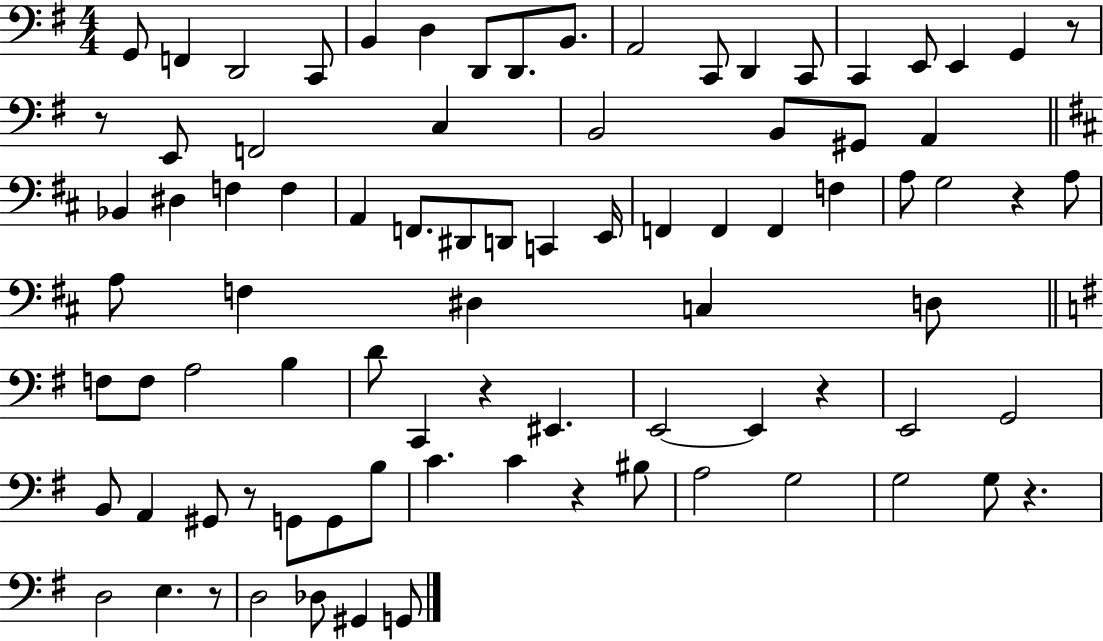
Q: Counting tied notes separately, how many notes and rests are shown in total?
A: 85